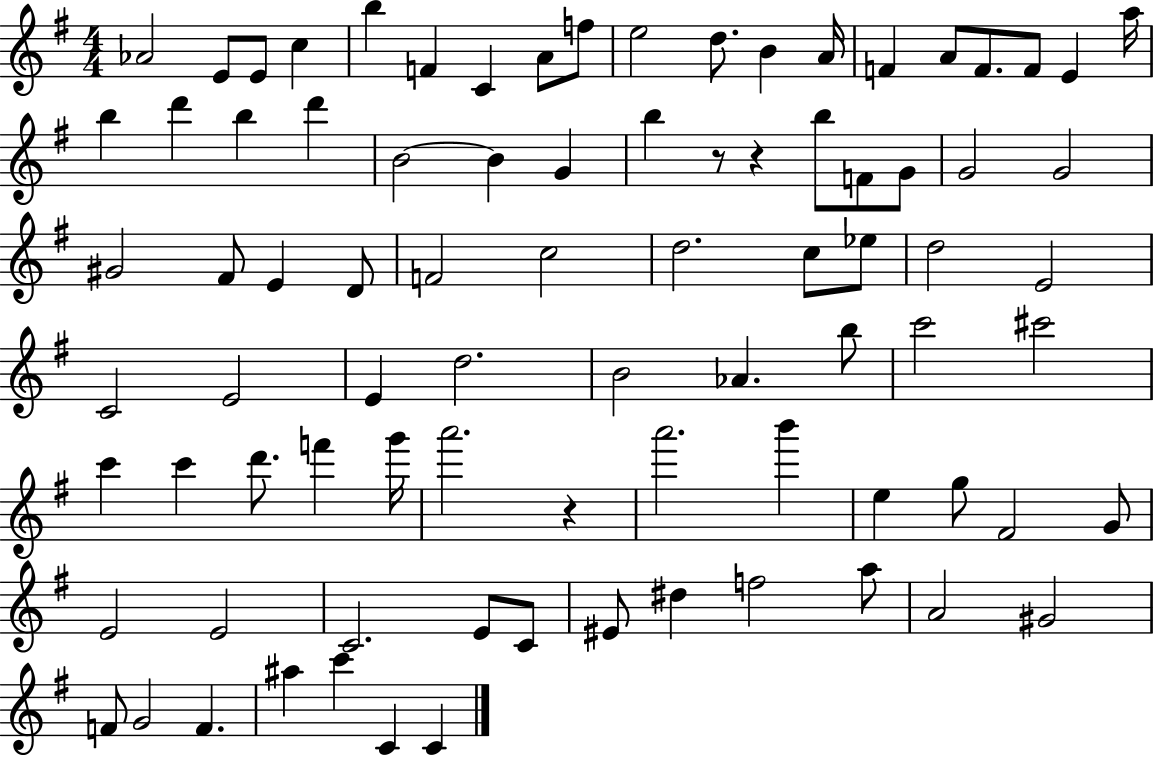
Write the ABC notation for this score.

X:1
T:
M:4/4
L:1/8
K:G
_A4 E E c2 | b2 =F2 C2 A =f | e4 d3/2 B2 A/2 | =F2 A =F3/2 =F E2 a/2 |
b2 d'2 b2 d'2 | B4- B2 G2 | b2 z z2 b =F G | G4 G4 |
^G4 F E2 D | =F4 c4 | d6 c _e | d4 E4 |
C4 E4 | E2 d6 | B4 _A3 b | c'4 ^c'4 |
c'2 c'2 d'3/2 =f'2 g'/2 | a'6 z2 | a'6 b'2 | e2 g F4 G |
E4 E4 | C6 E C | ^E ^d2 =f4 a | A4 ^G4 |
=F G4 =F3 | ^a2 c'2 C2 C2 |]